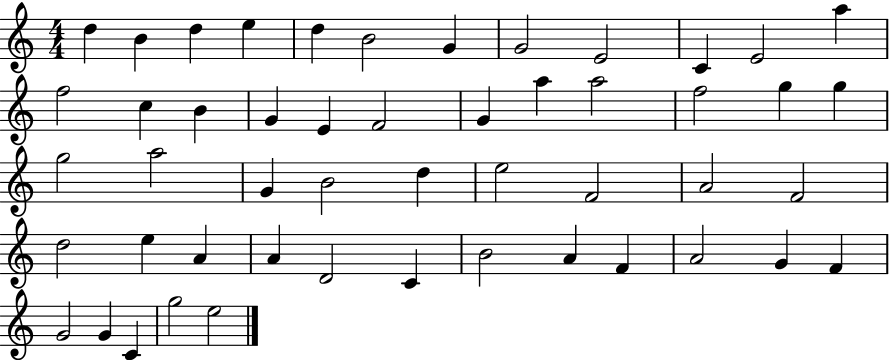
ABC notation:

X:1
T:
M:4/4
L:1/8
K:C
d2 B2 d2 e2 | d2 B4 G2 | G4 E4 | C2 E4 a2 |
f4 c2 B2 | G2 E2 F4 | G2 a2 a4 | f4 g2 g2 |
g4 a4 | G2 B4 d2 | e4 F4 | A4 F4 |
d4 e2 A2 | A2 D4 C2 | B4 A2 F2 | A4 G2 F2 |
G4 G2 C2 | g4 e4 |]